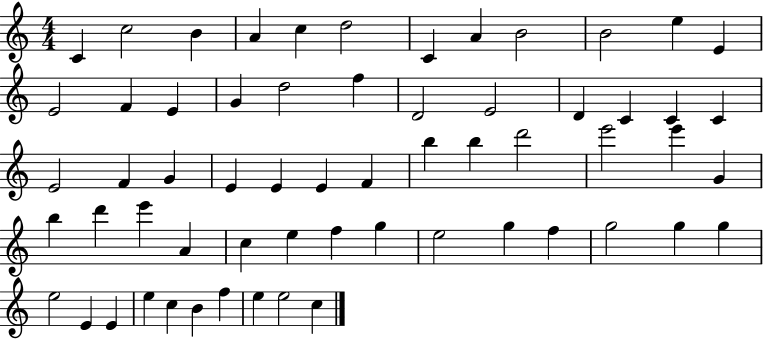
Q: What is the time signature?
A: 4/4